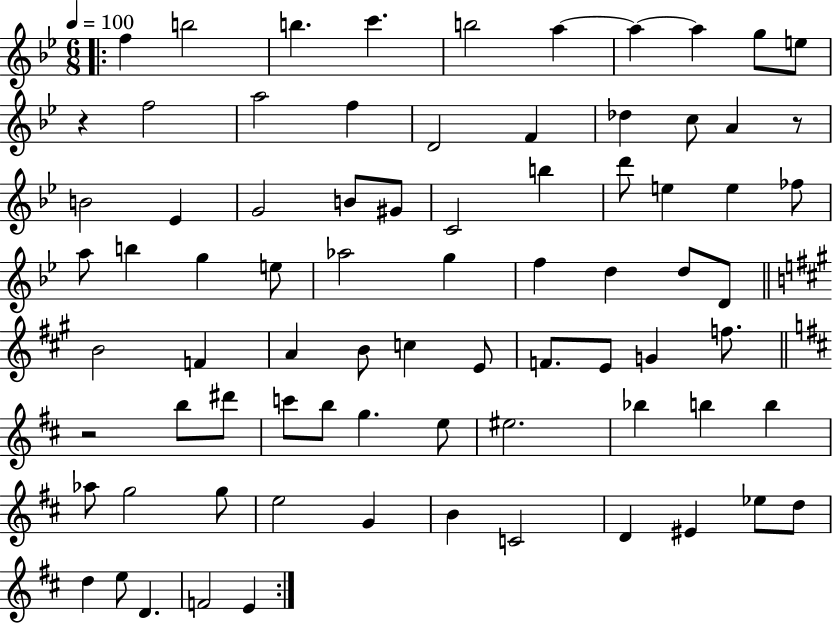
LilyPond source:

{
  \clef treble
  \numericTimeSignature
  \time 6/8
  \key bes \major
  \tempo 4 = 100
  \repeat volta 2 { \bar ".|:" f''4 b''2 | b''4. c'''4. | b''2 a''4~ | a''4~ a''4 g''8 e''8 | \break r4 f''2 | a''2 f''4 | d'2 f'4 | des''4 c''8 a'4 r8 | \break b'2 ees'4 | g'2 b'8 gis'8 | c'2 b''4 | d'''8 e''4 e''4 fes''8 | \break a''8 b''4 g''4 e''8 | aes''2 g''4 | f''4 d''4 d''8 d'8 | \bar "||" \break \key a \major b'2 f'4 | a'4 b'8 c''4 e'8 | f'8. e'8 g'4 f''8. | \bar "||" \break \key d \major r2 b''8 dis'''8 | c'''8 b''8 g''4. e''8 | eis''2. | bes''4 b''4 b''4 | \break aes''8 g''2 g''8 | e''2 g'4 | b'4 c'2 | d'4 eis'4 ees''8 d''8 | \break d''4 e''8 d'4. | f'2 e'4 | }
}